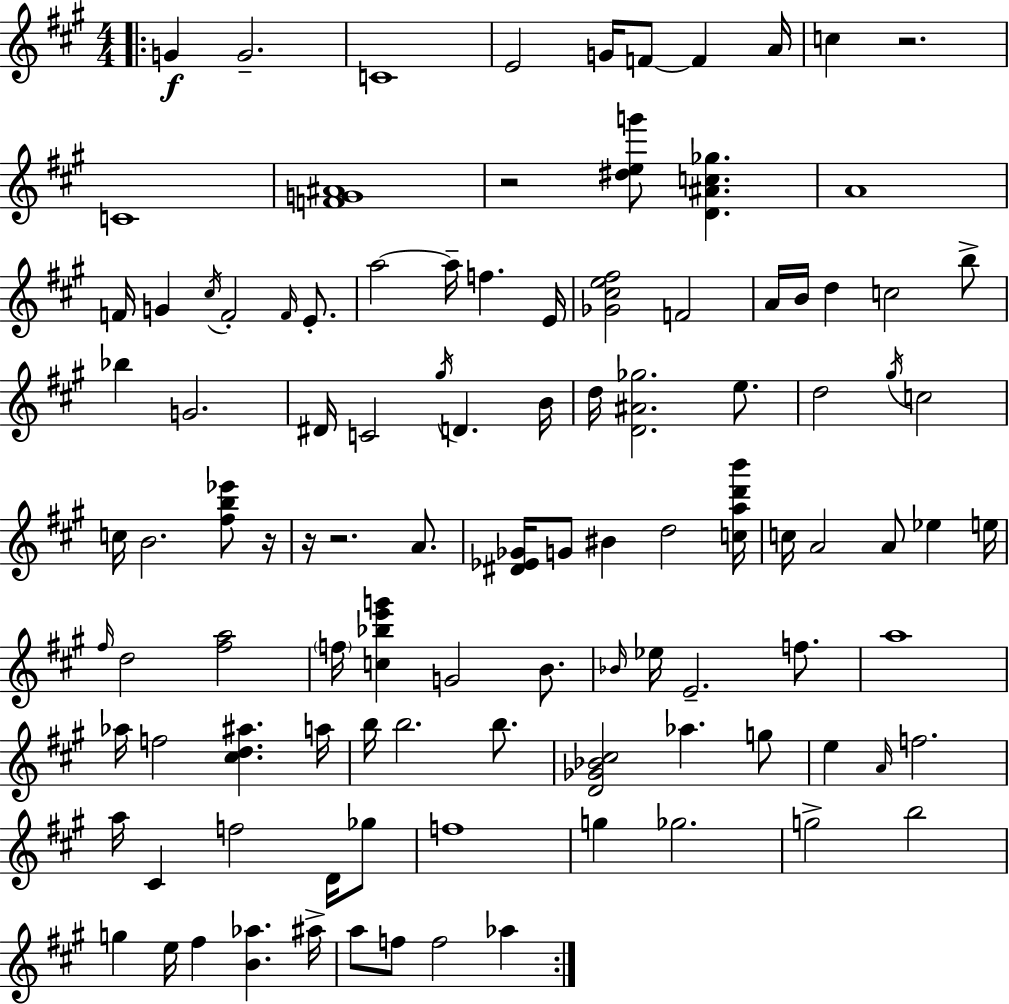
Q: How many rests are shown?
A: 5